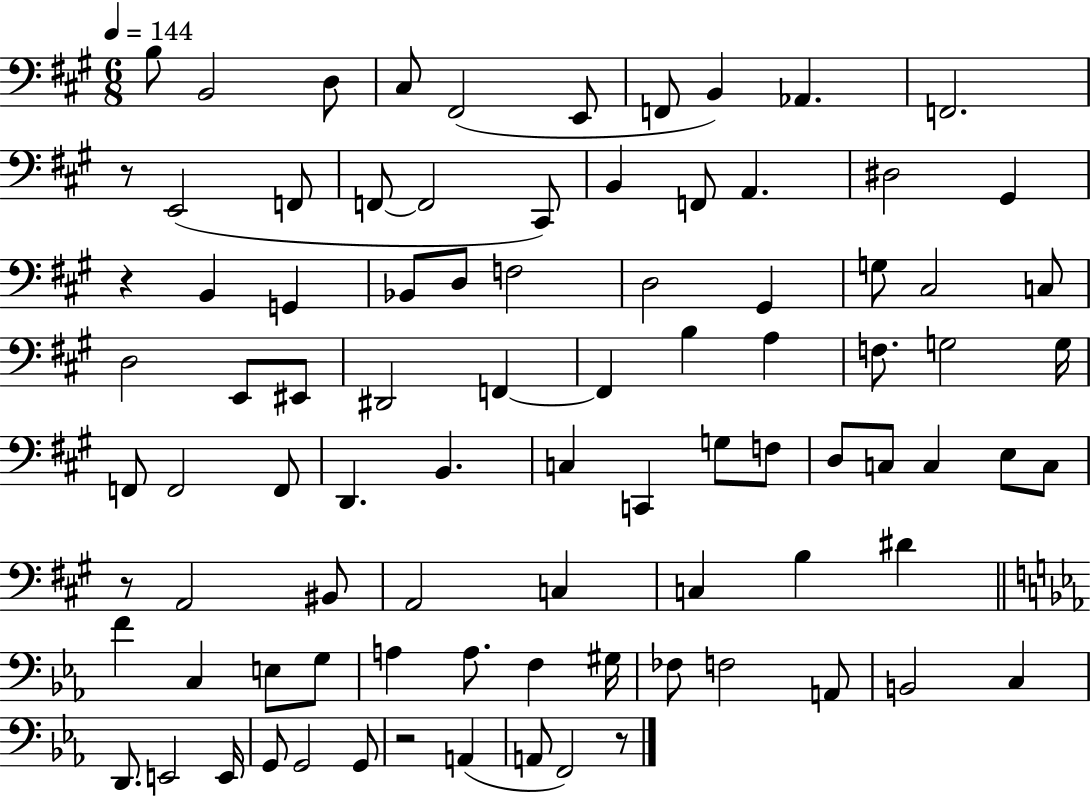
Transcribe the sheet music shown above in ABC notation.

X:1
T:
M:6/8
L:1/8
Q:1/4=144
K:A clef=bass
B, B,,4 D, | C, (F,,4 E,, | =F,, B,,2) _A,,3 | =F,,6 |
z (E,,4 =F,, | =F,,- =F,,4 C,,) | B,,2 =F,, A,,3 | ^D,4 G,,2 |
z2 B,,2 =G,,2 | _B,, D, =F,4 | D,4 G,,2 | =G, C,4 =C, |
D,4 E,, ^E,, | ^D,,4 =F,,2- | =F,,2 B,2 A,2 | =F,3/2 =G,4 =G,/2 |
=F,, =F,,4 =F,, | D,,3 B,,3 | =C,2 =C,,2 =G, =F, | D, =C, =C,2 E, =C, |
z A,,4 ^B,, | A,,4 =C,2 | =C,2 B,2 ^D2 ||
K:Cm clef=bass
F2 C,2 =E, G, | =A,2 =A,3/2 F,2 ^G,/2 | _F, =F,4 =A,, | =B,,4 C,2 |
D,,3/2 =E,,4 =E,,/2 | G,, G,,4 G,, | z4 (=A,,2 | =A,, F,,4) z |]